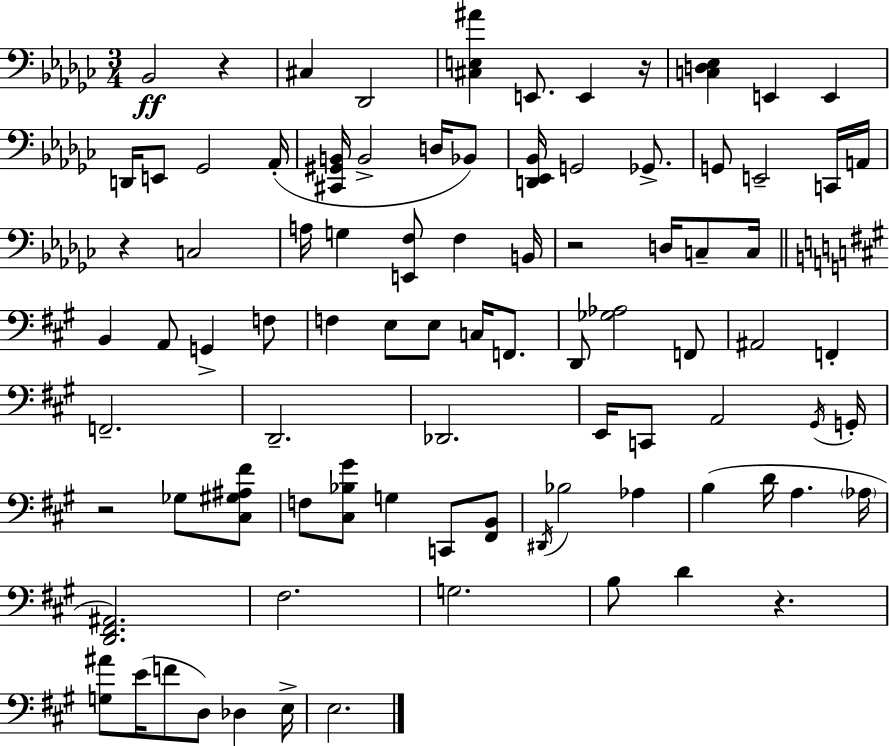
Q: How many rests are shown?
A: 6